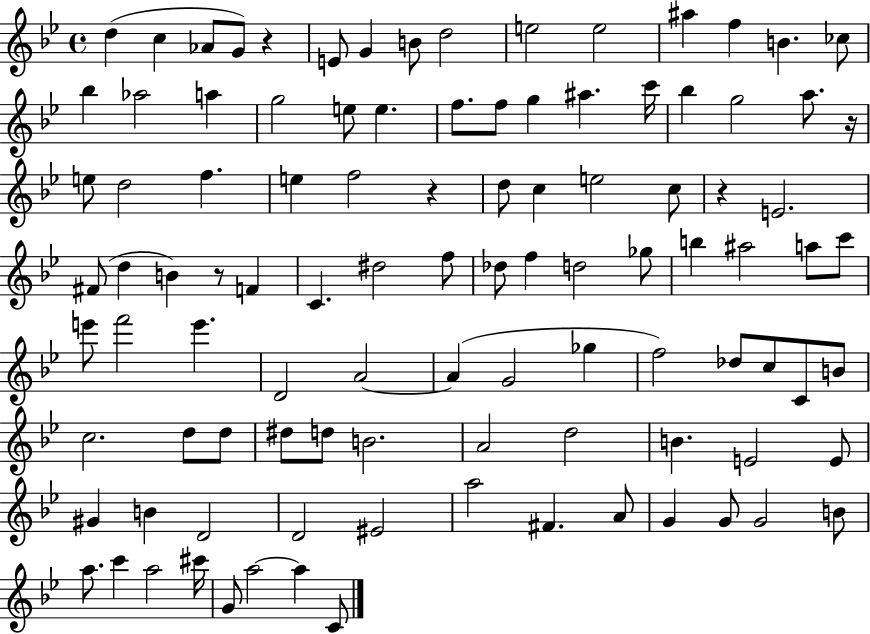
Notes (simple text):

D5/q C5/q Ab4/e G4/e R/q E4/e G4/q B4/e D5/h E5/h E5/h A#5/q F5/q B4/q. Cb5/e Bb5/q Ab5/h A5/q G5/h E5/e E5/q. F5/e. F5/e G5/q A#5/q. C6/s Bb5/q G5/h A5/e. R/s E5/e D5/h F5/q. E5/q F5/h R/q D5/e C5/q E5/h C5/e R/q E4/h. F#4/e D5/q B4/q R/e F4/q C4/q. D#5/h F5/e Db5/e F5/q D5/h Gb5/e B5/q A#5/h A5/e C6/e E6/e F6/h E6/q. D4/h A4/h A4/q G4/h Gb5/q F5/h Db5/e C5/e C4/e B4/e C5/h. D5/e D5/e D#5/e D5/e B4/h. A4/h D5/h B4/q. E4/h E4/e G#4/q B4/q D4/h D4/h E#4/h A5/h F#4/q. A4/e G4/q G4/e G4/h B4/e A5/e. C6/q A5/h C#6/s G4/e A5/h A5/q C4/e